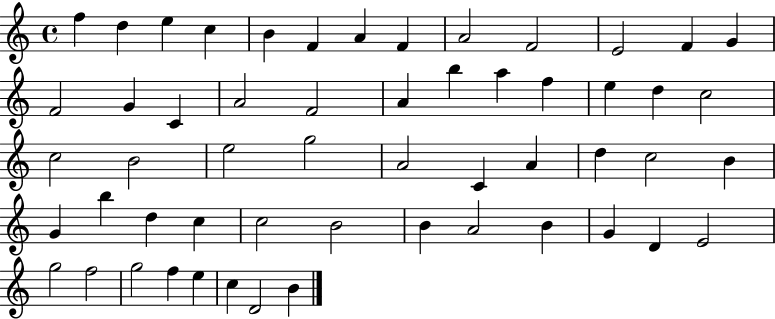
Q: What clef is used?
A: treble